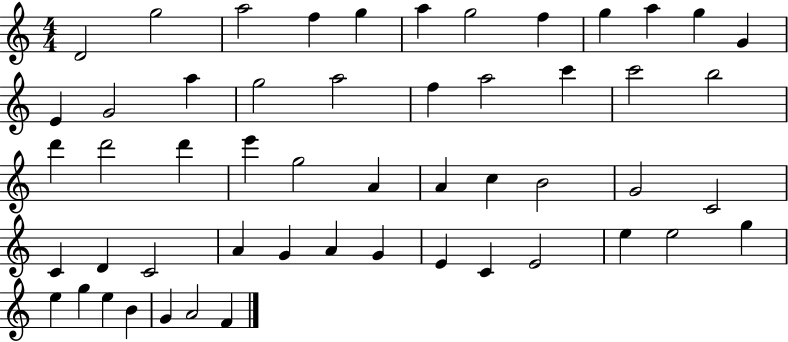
{
  \clef treble
  \numericTimeSignature
  \time 4/4
  \key c \major
  d'2 g''2 | a''2 f''4 g''4 | a''4 g''2 f''4 | g''4 a''4 g''4 g'4 | \break e'4 g'2 a''4 | g''2 a''2 | f''4 a''2 c'''4 | c'''2 b''2 | \break d'''4 d'''2 d'''4 | e'''4 g''2 a'4 | a'4 c''4 b'2 | g'2 c'2 | \break c'4 d'4 c'2 | a'4 g'4 a'4 g'4 | e'4 c'4 e'2 | e''4 e''2 g''4 | \break e''4 g''4 e''4 b'4 | g'4 a'2 f'4 | \bar "|."
}